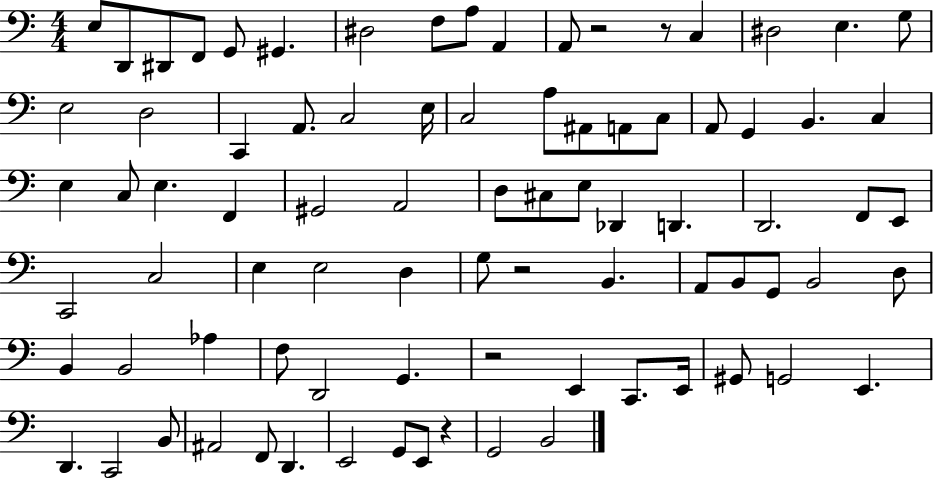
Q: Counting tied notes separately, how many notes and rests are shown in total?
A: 84